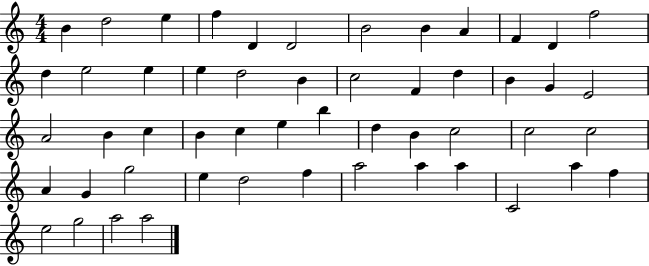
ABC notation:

X:1
T:
M:4/4
L:1/8
K:C
B2 d4 e2 | f2 D2 D4 | B4 B2 A2 | F2 D2 f4 |
d2 e4 e2 | e2 d4 B2 | c4 F2 d2 | B2 G2 E4 |
A4 B2 c2 | B2 c2 e2 b2 | d2 B2 c4 | c4 c4 |
A2 G2 g4 | e2 d4 f2 | a4 a2 a2 | C4 a2 f2 |
e4 g4 | a4 a4 |]